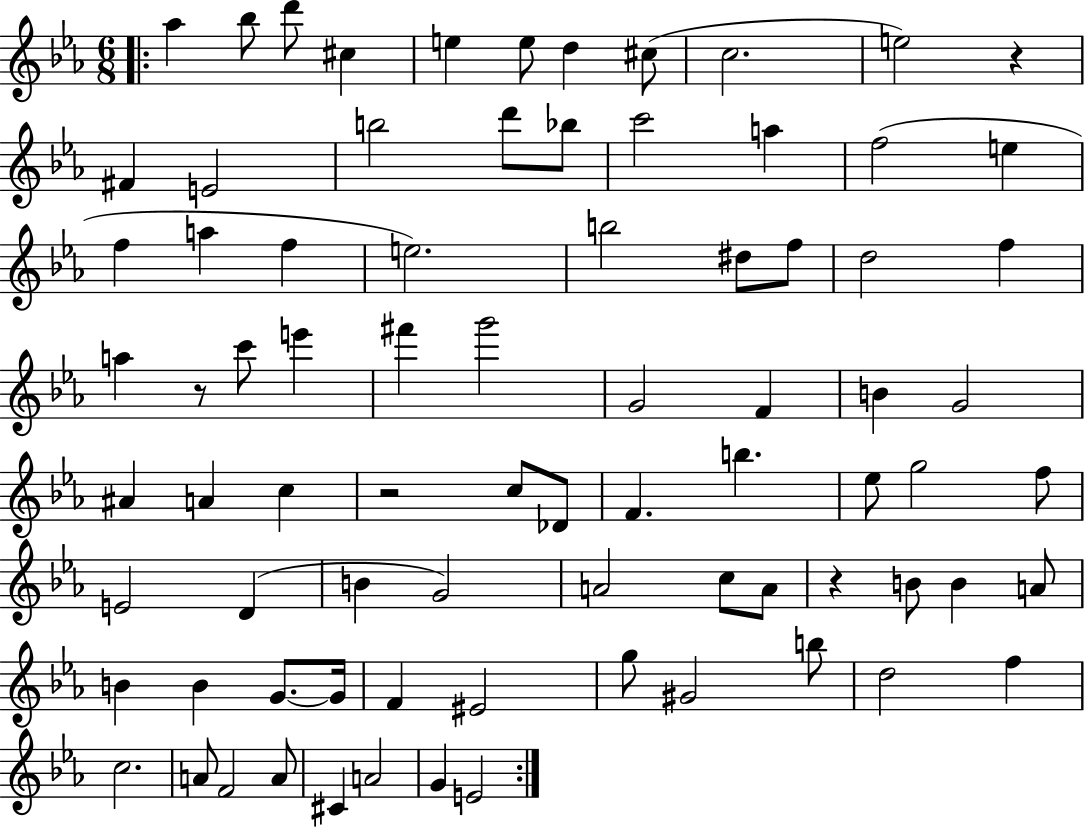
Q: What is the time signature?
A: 6/8